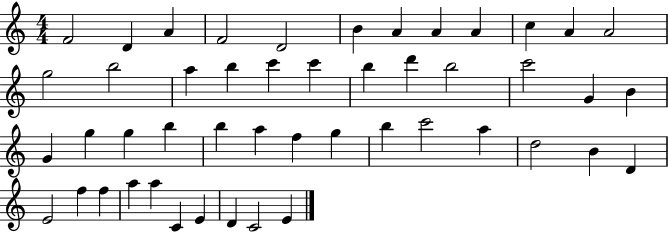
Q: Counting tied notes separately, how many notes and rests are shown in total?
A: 48